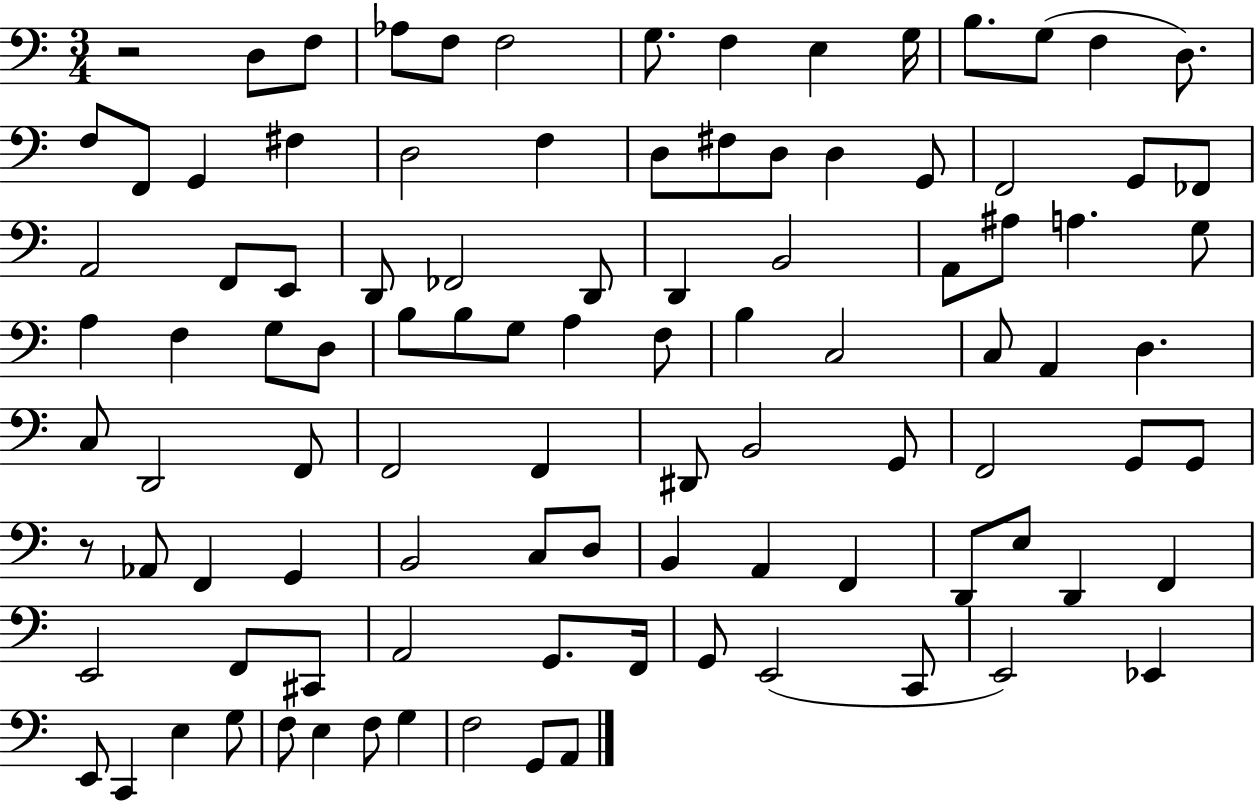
X:1
T:
M:3/4
L:1/8
K:C clef=bass
z4 D, F, | _A, F, F,4 | G,3/2 F,2 E,2 G,/2 | B,3/2 (G, F,2 D,3/2) |
F, F,, G,,2 ^F,2 | D,4 F,2 | D, ^F, D, D,2 G,, | F,,4 G,, _F,, |
A,,4 F,, E,, | D,, _F,,4 D,, | D,,2 B,,4 | A,, ^A, =A,3 G, |
A,2 F,2 G, D, | B, B, G, A,2 F, | B,2 C,4 | C, A,,2 D,3 |
C, D,,4 F,, | F,,4 F,,2 | ^D,, B,,4 G,, | F,,4 G,, G,, |
z _A,, F,,2 G,,2 | B,,4 C, D, | B,,2 A,,2 F,,2 | D,, E, D,,2 F,,2 |
E,,4 F,, ^C,, | A,,4 G,,3/2 F,,/2 | G,, (E,,4 C,, | E,,4) _E,,2 |
E,, C,,2 E,2 G, | F, E,2 F, G,2 | F,4 G,, A,, |]